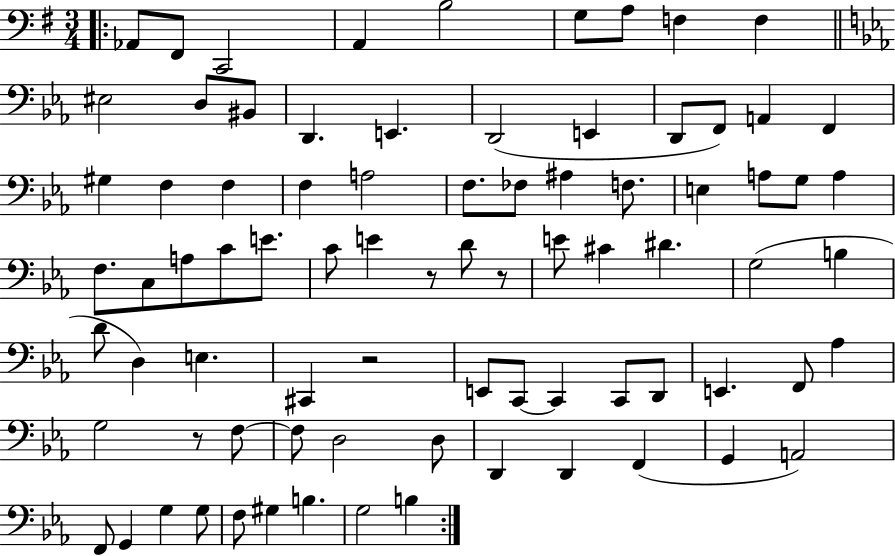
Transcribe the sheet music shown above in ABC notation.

X:1
T:
M:3/4
L:1/8
K:G clef=bass
|: _A,, F,, C,,4 | A,,2 B,4 | G, A, =F,2 =F,2 ||
K:Eb clef=bass
^E,4 D, ^B,, | D,,3 =E,,3 | (D,,4 =E,,2 | D,, F,,) =A,,2 F,,2 |
^G,2 F,2 F,2 | F,2 =A,4 | F,3/2 _F, ^A,2 =F,3/2 | =E,2 =A, G, =A,2 |
F,3/2 C, =A, C =E3/2 | C =E2 z D z | =E ^C2 ^D3 | (G,4 =B,2 |
D D,2) =E,3 | ^C,,2 z4 | =E,, C,,- C,,2 C,, D,, | =E,,3 F,, A,2 |
G,4 z F,- | F, D,4 D, | D,,2 D,,2 (F,,2 | G,,2 =A,,4) |
F,, G,,2 G,2 G, | F, ^G,2 =B,3 | G,4 =B,2 :|